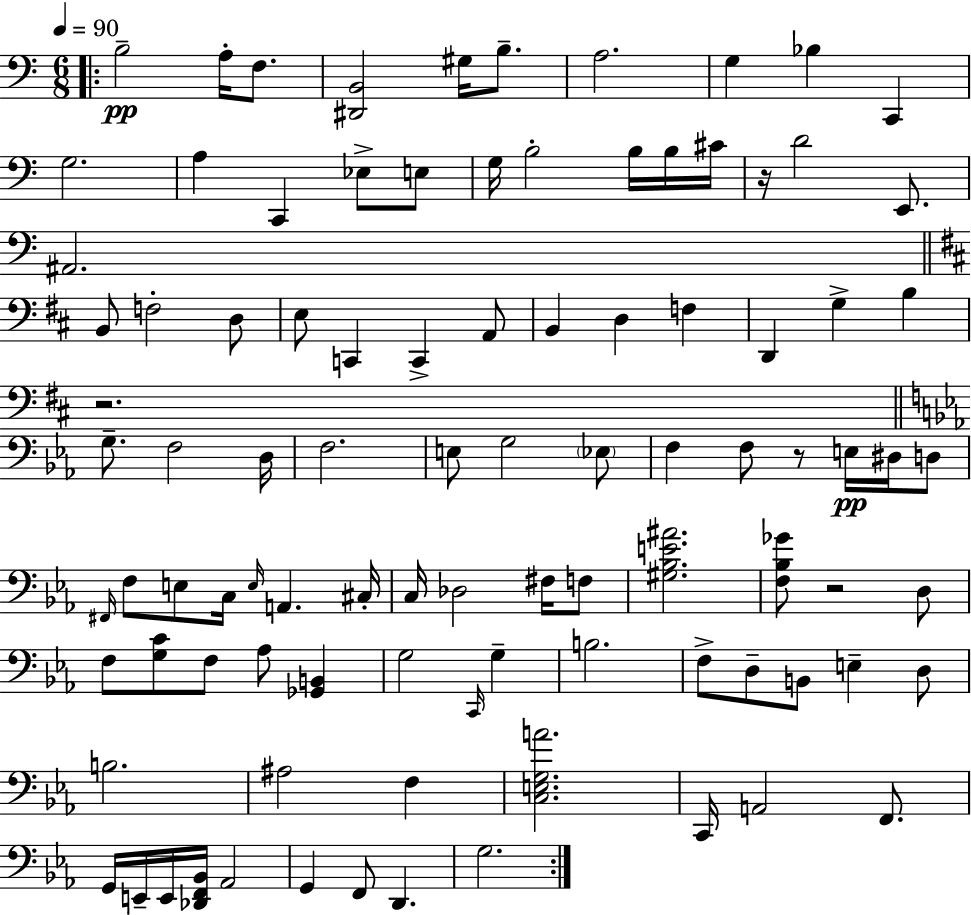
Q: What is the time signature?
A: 6/8